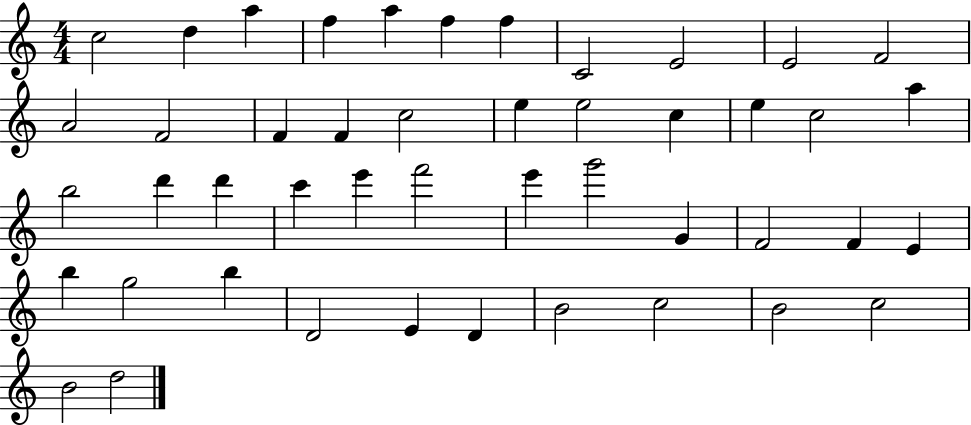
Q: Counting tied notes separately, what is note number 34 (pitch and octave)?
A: E4